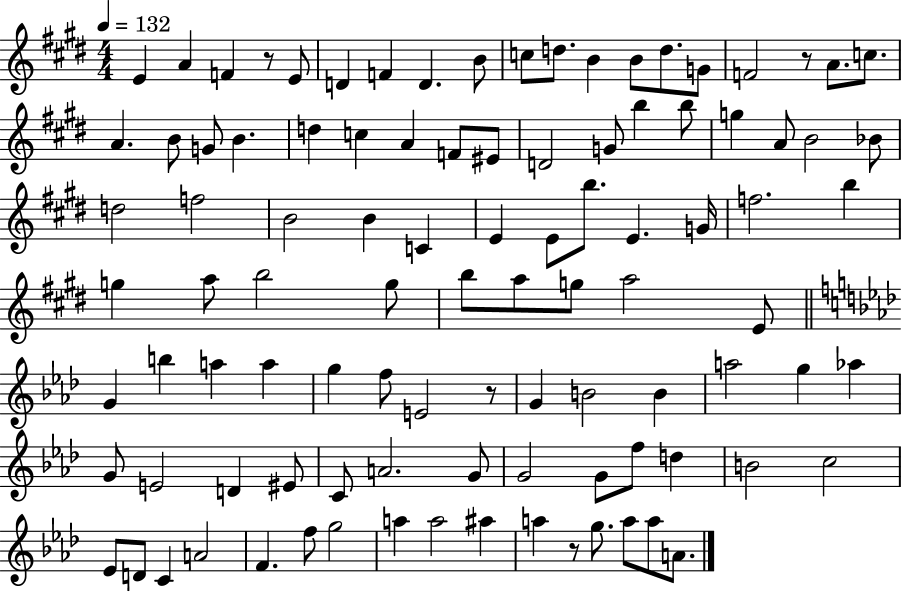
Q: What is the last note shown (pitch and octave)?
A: A4